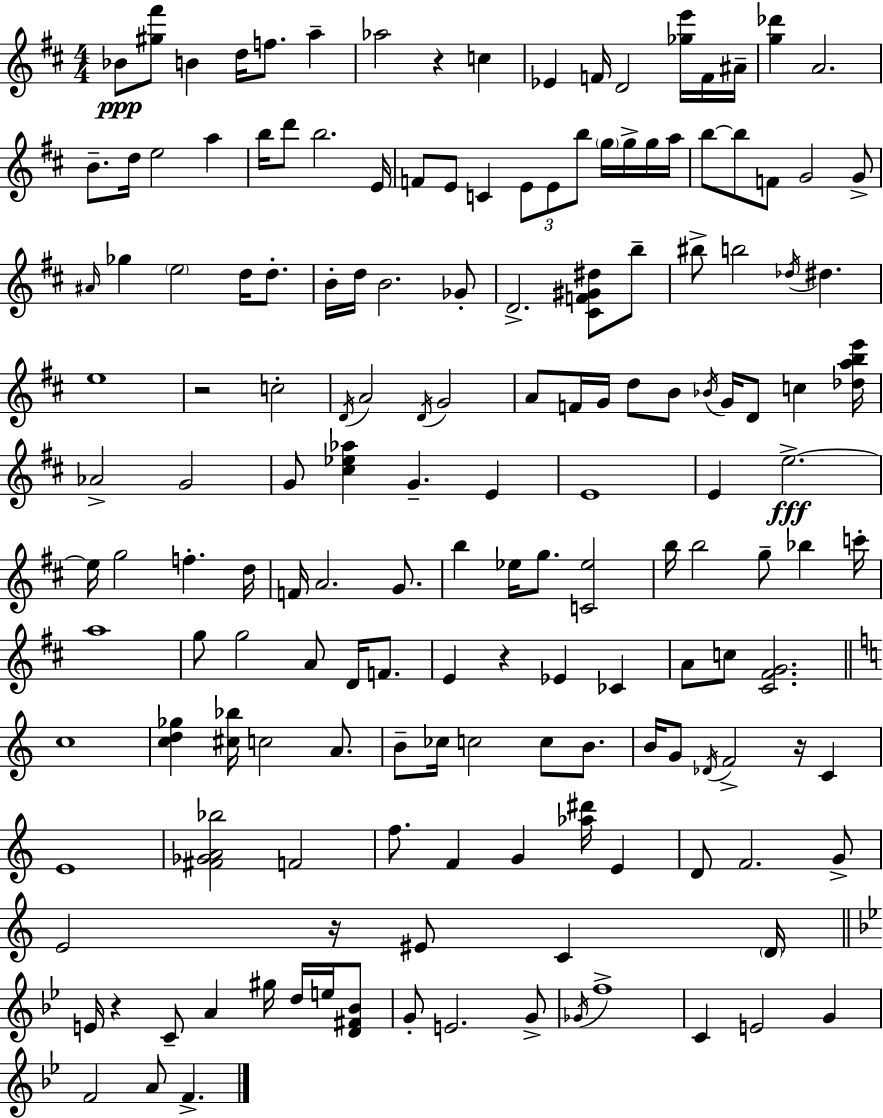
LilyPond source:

{
  \clef treble
  \numericTimeSignature
  \time 4/4
  \key d \major
  bes'8\ppp <gis'' fis'''>8 b'4 d''16 f''8. a''4-- | aes''2 r4 c''4 | ees'4 f'16 d'2 <ges'' e'''>16 f'16 ais'16-- | <g'' des'''>4 a'2. | \break b'8.-- d''16 e''2 a''4 | b''16 d'''8 b''2. e'16 | f'8 e'8 c'4 \tuplet 3/2 { e'8 e'8 b''8 } \parenthesize g''16 g''16-> g''16 a''16 | b''8~ b''8 f'8 g'2 g'8-> | \break \grace { ais'16 } ges''4 \parenthesize e''2 d''16 d''8.-. | b'16-. d''16 b'2. ges'8-. | d'2.-> <cis' f' gis' dis''>8 b''8-- | bis''8-> b''2 \acciaccatura { des''16 } dis''4. | \break e''1 | r2 c''2-. | \acciaccatura { d'16 } a'2 \acciaccatura { d'16 } g'2 | a'8 f'16 g'16 d''8 b'8 \acciaccatura { bes'16 } g'16 d'8 c''4 <des'' a'' b'' e'''>16 | \break aes'2-> g'2 | g'8 <cis'' ees'' aes''>4 g'4.-- e'4 | e'1 | e'4 e''2.->~\fff | \break e''16 g''2 f''4.-. d''16 | f'16 a'2. g'8. | b''4 ees''16 g''8. <c' ees''>2 | b''16 b''2 g''8-- bes''4 c'''16-. | \break a''1 | g''8 g''2 a'8 d'16 f'8. | e'4 r4 ees'4 ces'4 | a'8 c''8 <cis' fis' g'>2. | \break \bar "||" \break \key c \major c''1 | <c'' d'' ges''>4 <cis'' bes''>16 c''2 a'8. | b'8-- ces''16 c''2 c''8 b'8. | b'16 g'8 \acciaccatura { des'16 } f'2-> r16 c'4 | \break e'1 | <fis' ges' a' bes''>2 f'2 | f''8. f'4 g'4 <aes'' dis'''>16 e'4 | d'8 f'2. g'8-> | \break e'2 r16 eis'8 c'4 \parenthesize d'16 | \bar "||" \break \key g \minor e'16 r4 c'8-- a'4 gis''16 d''16 e''16 <d' fis' bes'>8 | g'8-. e'2. g'8-> | \acciaccatura { ges'16 } f''1-> | c'4 e'2 g'4 | \break f'2 a'8 f'4.-> | \bar "|."
}